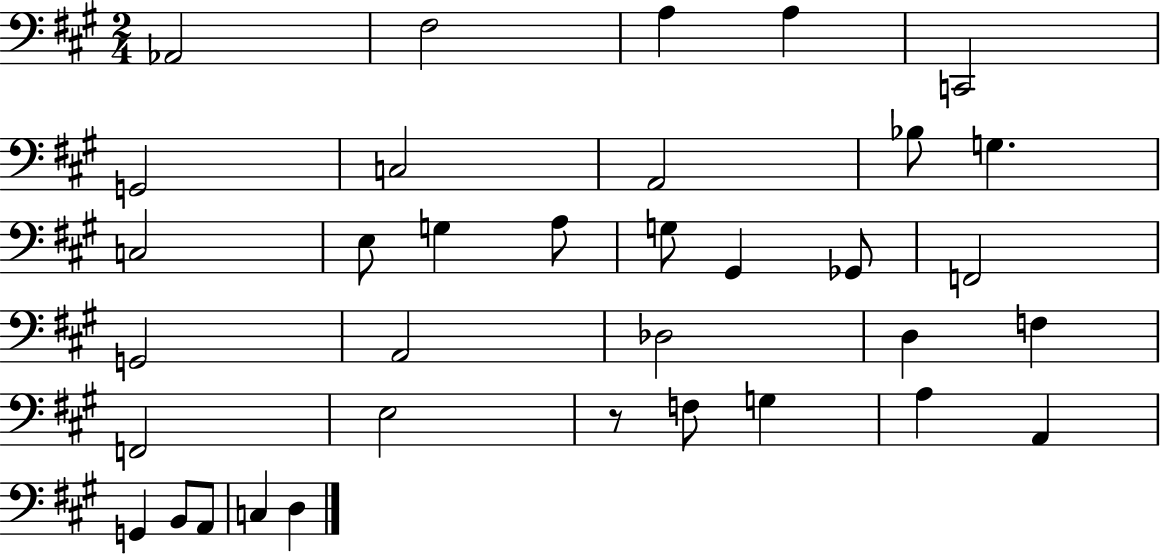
Ab2/h F#3/h A3/q A3/q C2/h G2/h C3/h A2/h Bb3/e G3/q. C3/h E3/e G3/q A3/e G3/e G#2/q Gb2/e F2/h G2/h A2/h Db3/h D3/q F3/q F2/h E3/h R/e F3/e G3/q A3/q A2/q G2/q B2/e A2/e C3/q D3/q